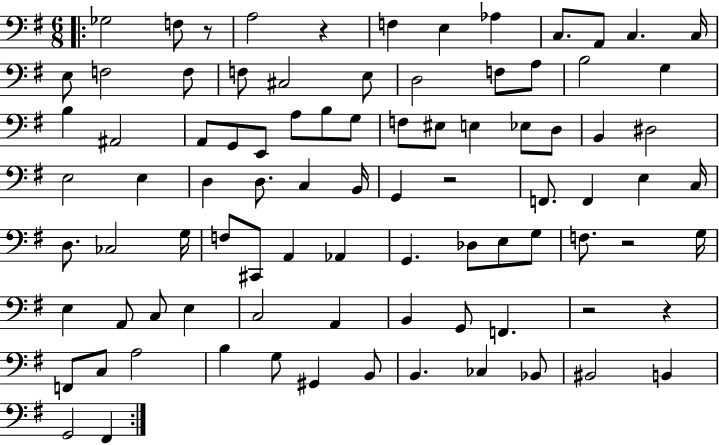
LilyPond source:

{
  \clef bass
  \numericTimeSignature
  \time 6/8
  \key g \major
  \repeat volta 2 { \bar ".|:" ges2 f8 r8 | a2 r4 | f4 e4 aes4 | c8. a,8 c4. c16 | \break e8 f2 f8 | f8 cis2 e8 | d2 f8 a8 | b2 g4 | \break b4 ais,2 | a,8 g,8 e,8 a8 b8 g8 | f8 eis8 e4 ees8 d8 | b,4 dis2 | \break e2 e4 | d4 d8. c4 b,16 | g,4 r2 | f,8. f,4 e4 c16 | \break d8. ces2 g16 | f8 cis,8 a,4 aes,4 | g,4. des8 e8 g8 | f8. r2 g16 | \break e4 a,8 c8 e4 | c2 a,4 | b,4 g,8 f,4. | r2 r4 | \break f,8 c8 a2 | b4 g8 gis,4 b,8 | b,4. ces4 bes,8 | bis,2 b,4 | \break g,2 fis,4 | }
}